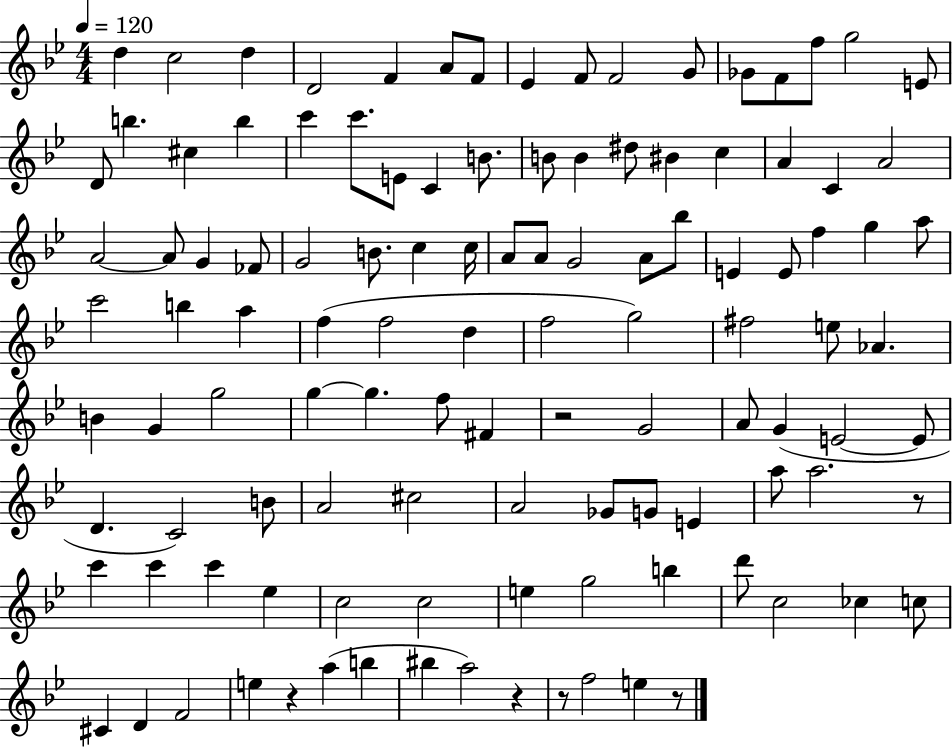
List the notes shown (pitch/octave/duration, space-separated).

D5/q C5/h D5/q D4/h F4/q A4/e F4/e Eb4/q F4/e F4/h G4/e Gb4/e F4/e F5/e G5/h E4/e D4/e B5/q. C#5/q B5/q C6/q C6/e. E4/e C4/q B4/e. B4/e B4/q D#5/e B#4/q C5/q A4/q C4/q A4/h A4/h A4/e G4/q Fb4/e G4/h B4/e. C5/q C5/s A4/e A4/e G4/h A4/e Bb5/e E4/q E4/e F5/q G5/q A5/e C6/h B5/q A5/q F5/q F5/h D5/q F5/h G5/h F#5/h E5/e Ab4/q. B4/q G4/q G5/h G5/q G5/q. F5/e F#4/q R/h G4/h A4/e G4/q E4/h E4/e D4/q. C4/h B4/e A4/h C#5/h A4/h Gb4/e G4/e E4/q A5/e A5/h. R/e C6/q C6/q C6/q Eb5/q C5/h C5/h E5/q G5/h B5/q D6/e C5/h Cb5/q C5/e C#4/q D4/q F4/h E5/q R/q A5/q B5/q B#5/q A5/h R/q R/e F5/h E5/q R/e